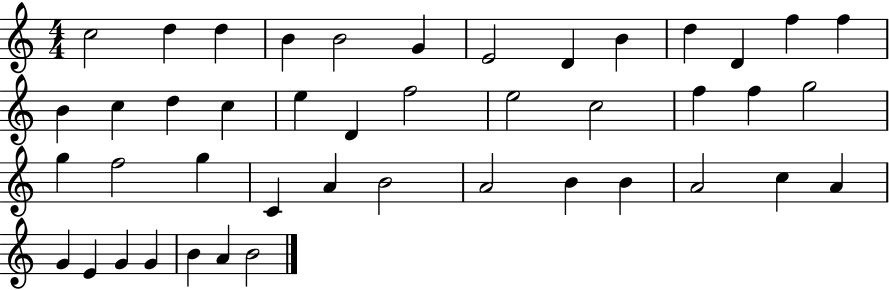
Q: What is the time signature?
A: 4/4